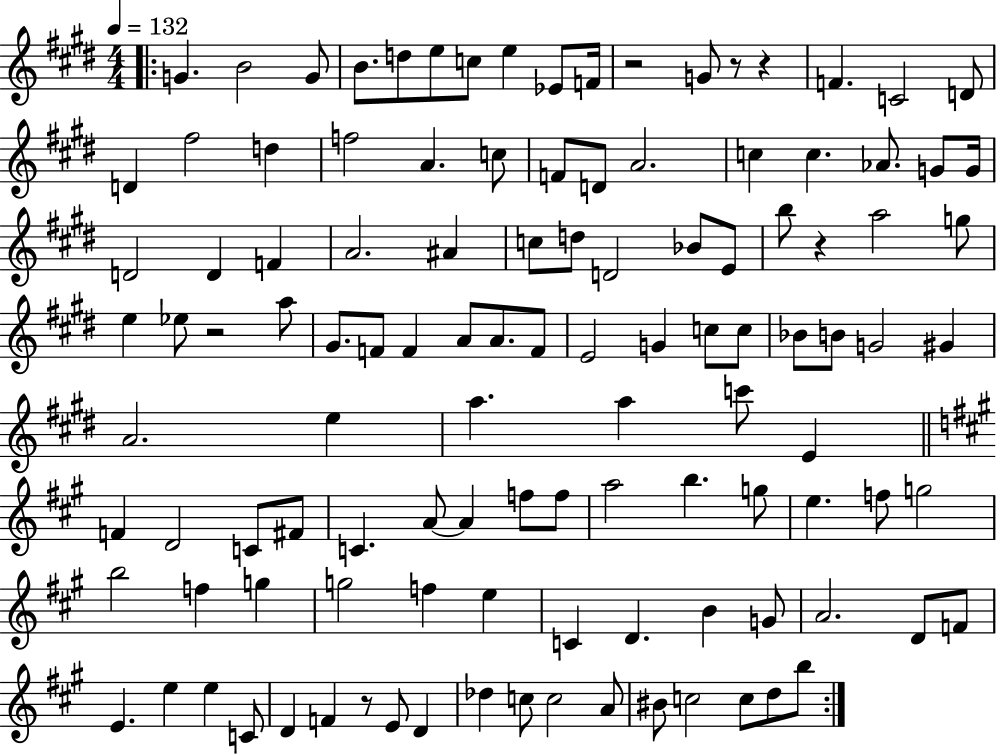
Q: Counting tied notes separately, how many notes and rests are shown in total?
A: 115